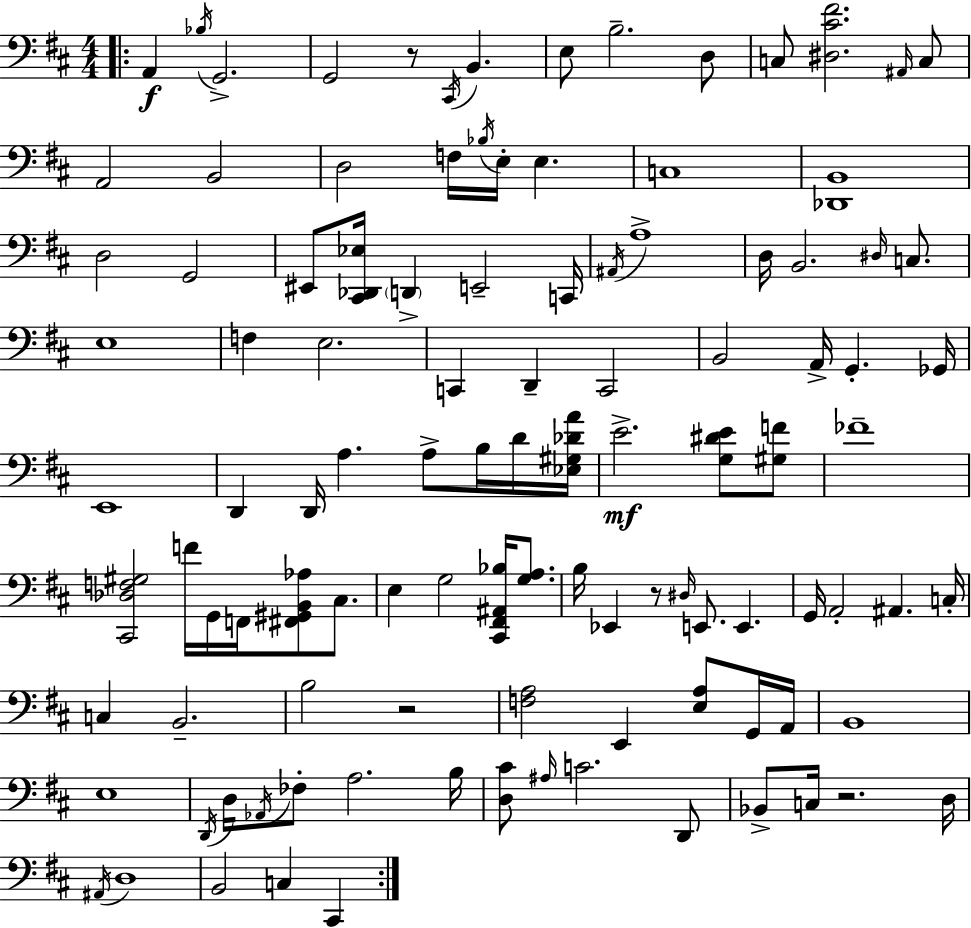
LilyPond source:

{
  \clef bass
  \numericTimeSignature
  \time 4/4
  \key d \major
  \repeat volta 2 { \bar ".|:" a,4\f \acciaccatura { bes16 } g,2.-> | g,2 r8 \acciaccatura { cis,16 } b,4. | e8 b2.-- d8 | c8 <dis cis' fis'>2. \grace { ais,16 } c8 | \break a,2 b,2 | d2 f16 \acciaccatura { bes16 } e16-. e4. | c1 | <des, b,>1 | \break d2 g,2 | eis,8 <cis, des, ees>16 \parenthesize d,4-> e,2-- c,16 | \acciaccatura { ais,16 } a1-> | d16 b,2. \grace { dis16 } c8. | \break e1 | f4 e2. | c,4 d,4-- c,2 | b,2 a,16-> g,4.-. ges,16 | \break e,1 | d,4 d,16 a4. a8-> b16 d'16 <ees gis des' a'>16 | e'2.->\mf <g dis' e'>8 <gis f'>8 | fes'1-- | \break <cis, des f gis>2 f'16 g,16 f,16 <fis, gis, b, aes>8 cis8. | e4 g2 <cis, fis, ais, bes>16 <g a>8. | b16 ees,4 r8 \grace { dis16 } e,8. e,4. | g,16 a,2-. ais,4. c16-. | \break c4 b,2.-- | b2 r2 | <f a>2 e,4 <e a>8 g,16 a,16 | b,1 | \break e1 | \acciaccatura { d,16 } d16 \acciaccatura { aes,16 } fes8-. a2. b16 | <d cis'>8 \grace { ais16 } c'2. d,8 | bes,8-> c16 r2. d16 | \break \acciaccatura { ais,16 } d1 | b,2 c4 cis,4 | }
}